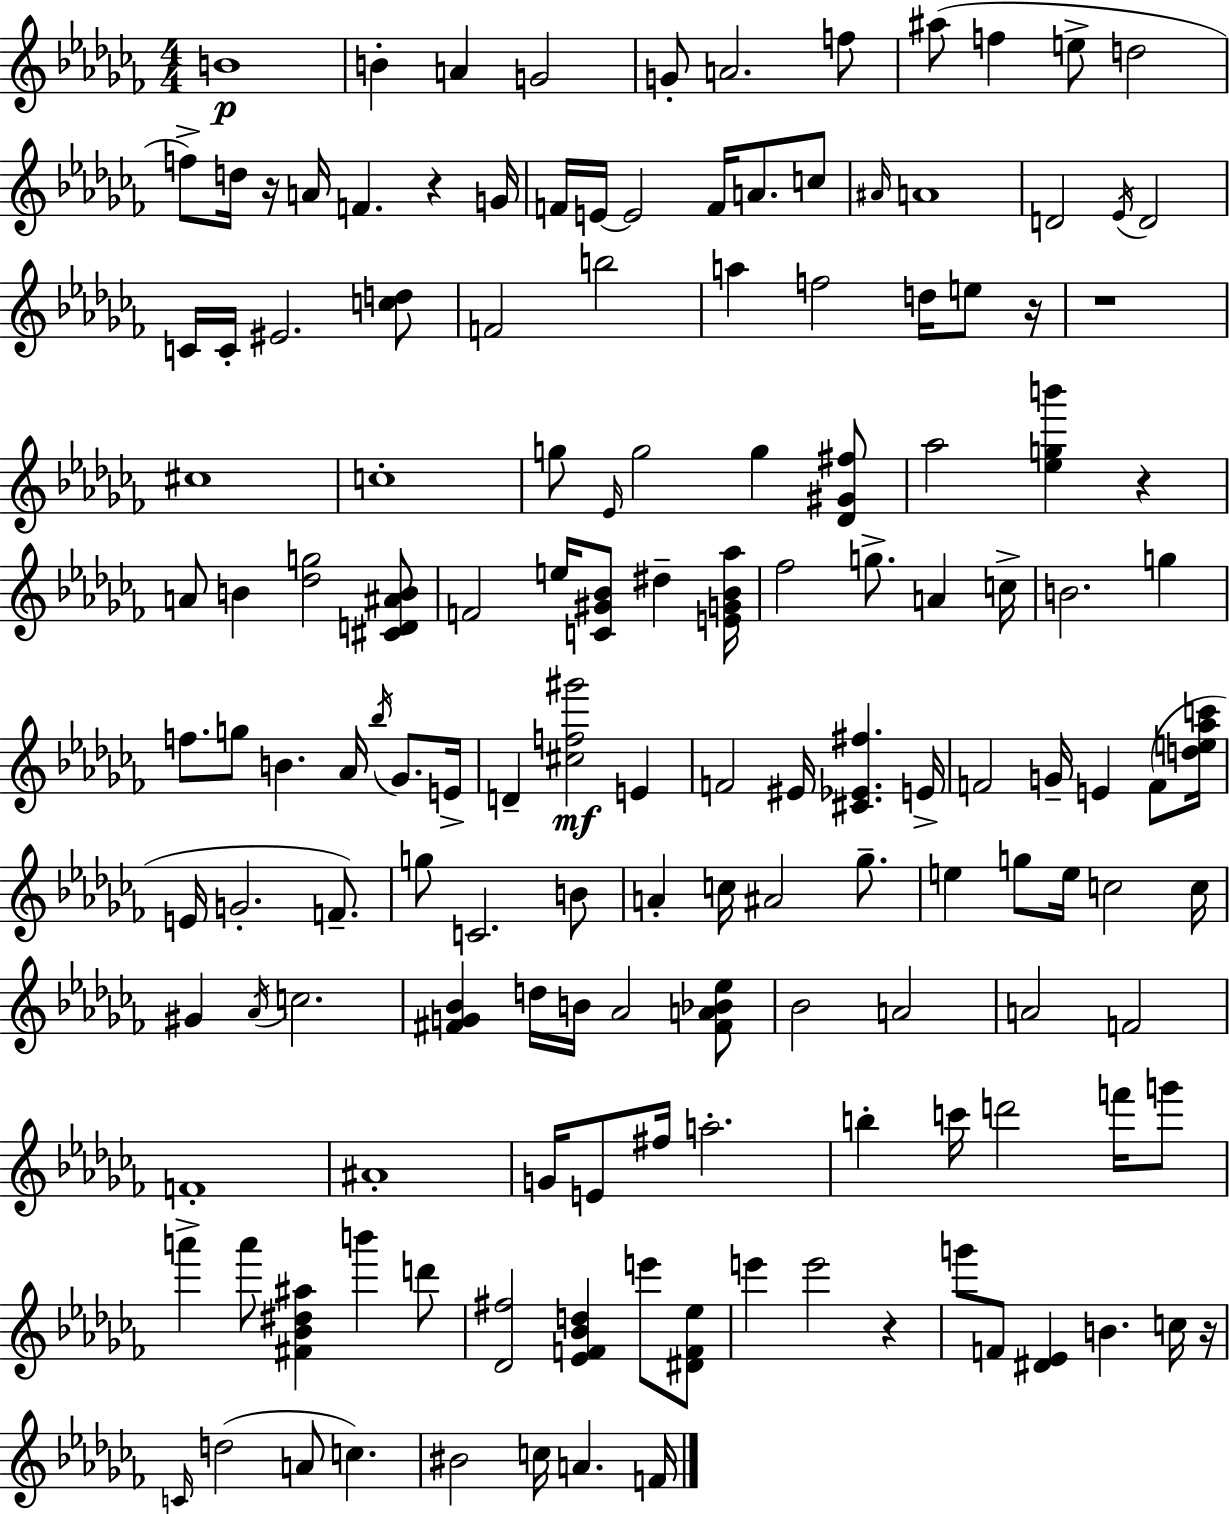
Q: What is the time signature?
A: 4/4